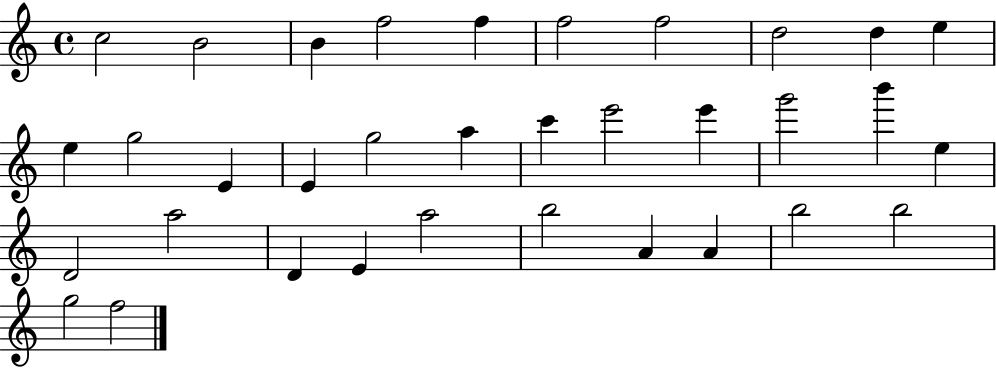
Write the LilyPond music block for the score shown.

{
  \clef treble
  \time 4/4
  \defaultTimeSignature
  \key c \major
  c''2 b'2 | b'4 f''2 f''4 | f''2 f''2 | d''2 d''4 e''4 | \break e''4 g''2 e'4 | e'4 g''2 a''4 | c'''4 e'''2 e'''4 | g'''2 b'''4 e''4 | \break d'2 a''2 | d'4 e'4 a''2 | b''2 a'4 a'4 | b''2 b''2 | \break g''2 f''2 | \bar "|."
}